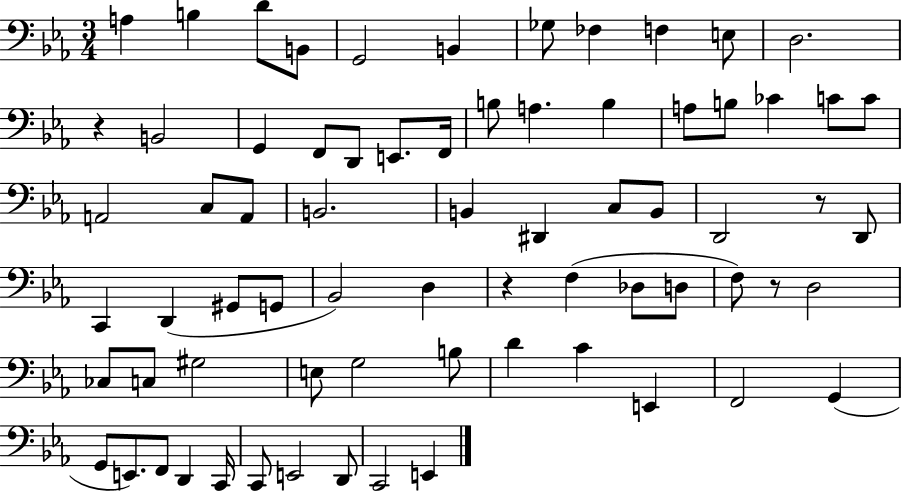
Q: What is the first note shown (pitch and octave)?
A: A3